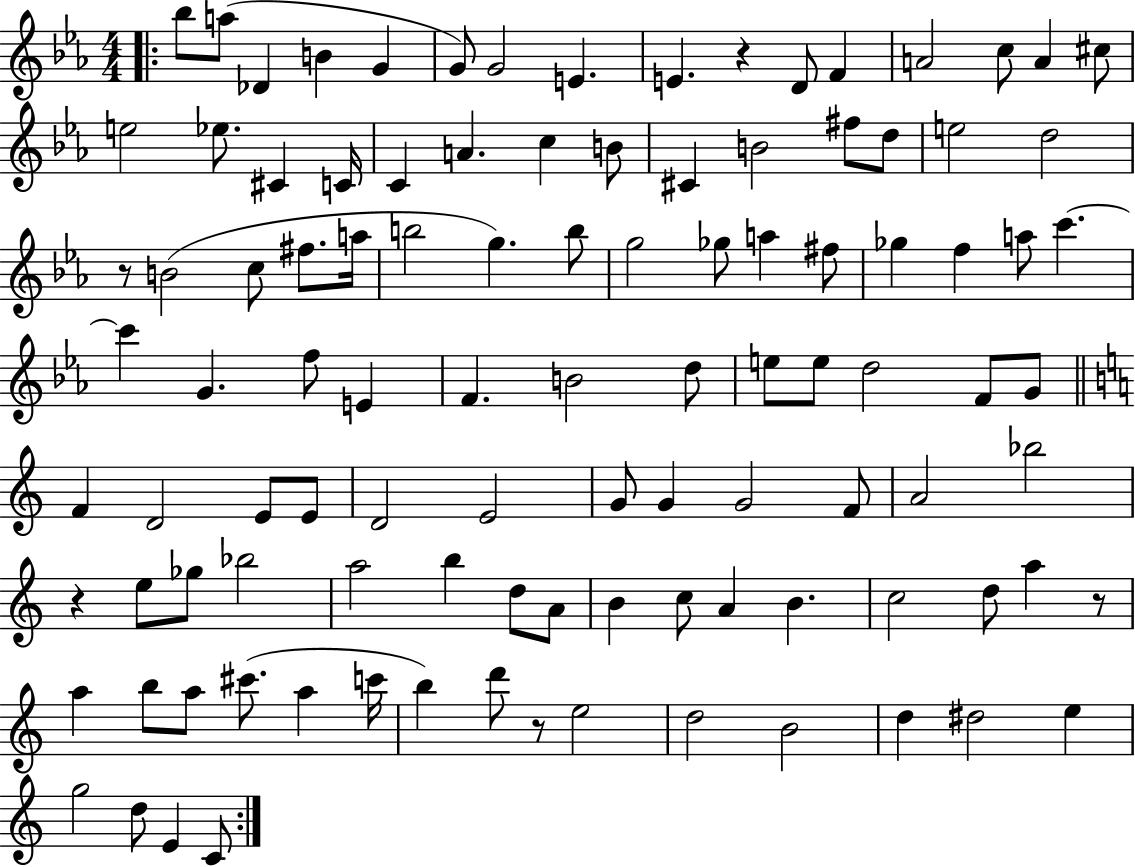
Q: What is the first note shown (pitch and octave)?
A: Bb5